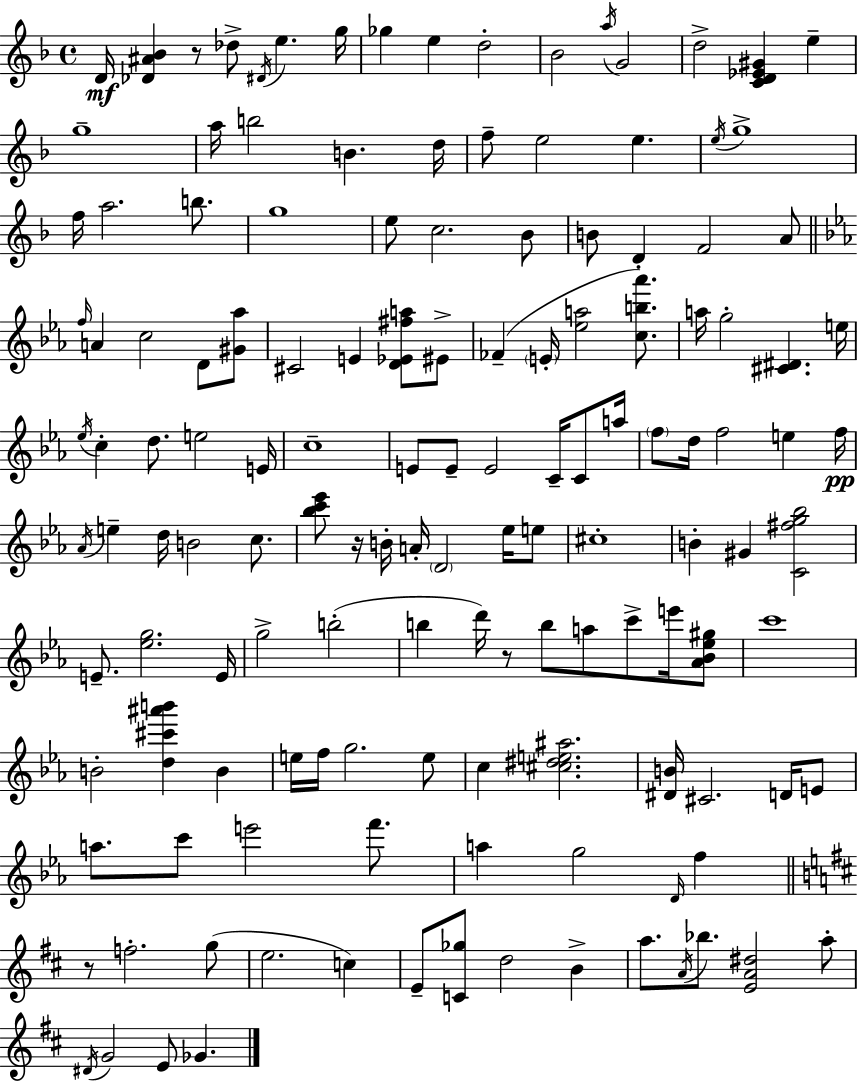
D4/s [Db4,A#4,Bb4]/q R/e Db5/e {D#4/s} E5/q. G5/s Gb5/q E5/q D5/h Bb4/h {A5/s} G4/h D5/h [C4,D4,Eb4,G#4]/q E5/q G5/w A5/s B5/h B4/q. D5/s F5/e E5/h E5/q. {E5/s} G5/w F5/s A5/h. B5/e. G5/w E5/e C5/h. Bb4/e B4/e D4/q F4/h A4/e {F5/s} A4/q C5/h D4/e [G#4,Ab5]/e C#4/h E4/q [D4,Eb4,F#5,A5]/e E#4/e Fb4/q E4/s [Eb5,A5]/h [C5,B5,Ab6]/e. A5/s G5/h [C#4,D#4]/q. E5/s {Eb5/s} C5/q D5/e. E5/h E4/s C5/w E4/e E4/e E4/h C4/s C4/e A5/s F5/e D5/s F5/h E5/q F5/s {Ab4/s} E5/q D5/s B4/h C5/e. [Bb5,C6,Eb6]/e R/s B4/s A4/s D4/h Eb5/s E5/e C#5/w B4/q G#4/q [C4,F#5,G5,Bb5]/h E4/e. [Eb5,G5]/h. E4/s G5/h B5/h B5/q D6/s R/e B5/e A5/e C6/e E6/s [Ab4,Bb4,Eb5,G#5]/e C6/w B4/h [D5,C#6,A#6,B6]/q B4/q E5/s F5/s G5/h. E5/e C5/q [C#5,D#5,E5,A#5]/h. [D#4,B4]/s C#4/h. D4/s E4/e A5/e. C6/e E6/h F6/e. A5/q G5/h {D4/s} F5/q R/e F5/h. G5/e E5/h. C5/q E4/e [C4,Gb5]/e D5/h B4/q A5/e. {A4/s} Bb5/e. [E4,A4,D#5]/h A5/e {D#4/s} G4/h E4/e Gb4/q.